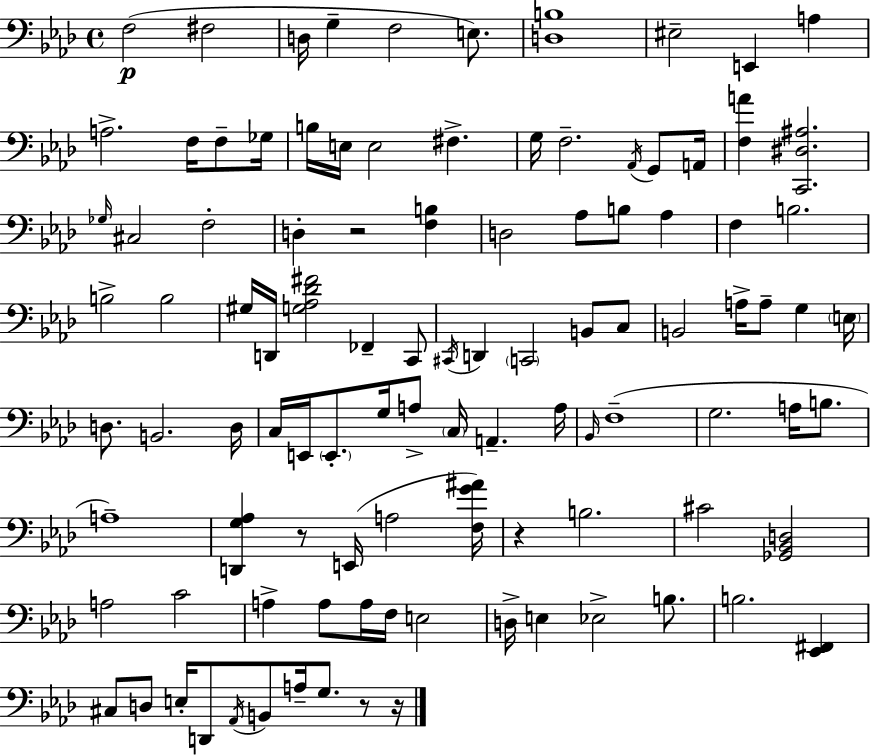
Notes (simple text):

F3/h F#3/h D3/s G3/q F3/h E3/e. [D3,B3]/w E#3/h E2/q A3/q A3/h. F3/s F3/e Gb3/s B3/s E3/s E3/h F#3/q. G3/s F3/h. {Ab2/s} G2/e A2/s [F3,A4]/q [C2,D#3,A#3]/h. {Gb3/s} C#3/h F3/h D3/q R/h [F3,B3]/q D3/h Ab3/e B3/e Ab3/q F3/q B3/h. B3/h B3/h G#3/s D2/s [G3,Ab3,Db4,F#4]/h Fb2/q C2/e {C#2/s} D2/q C2/h B2/e C3/e B2/h A3/s A3/e G3/q E3/s D3/e. B2/h. D3/s C3/s E2/s E2/e. G3/s A3/e C3/s A2/q. A3/s {Bb2/s} F3/w G3/h. A3/s B3/e. A3/w [D2,G3,Ab3]/q R/e E2/s A3/h [F3,G4,A#4]/s R/q B3/h. C#4/h [Gb2,Bb2,D3]/h A3/h C4/h A3/q A3/e A3/s F3/s E3/h D3/s E3/q Eb3/h B3/e. B3/h. [Eb2,F#2]/q C#3/e D3/e E3/s D2/e {Ab2/s} B2/e A3/s G3/e. R/e R/s